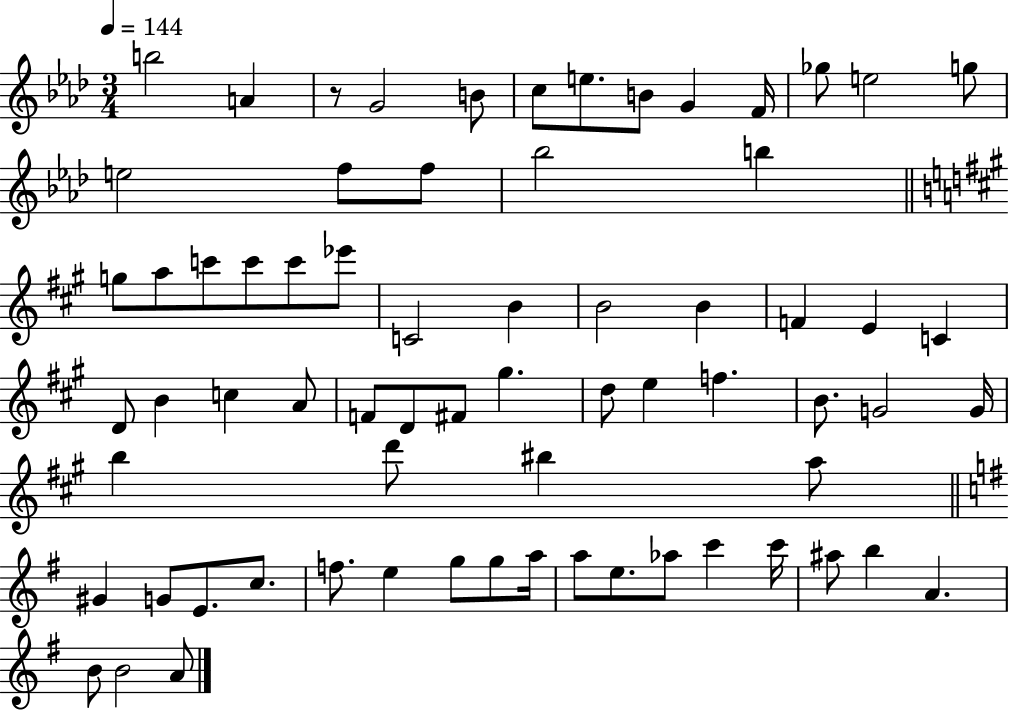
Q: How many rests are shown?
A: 1